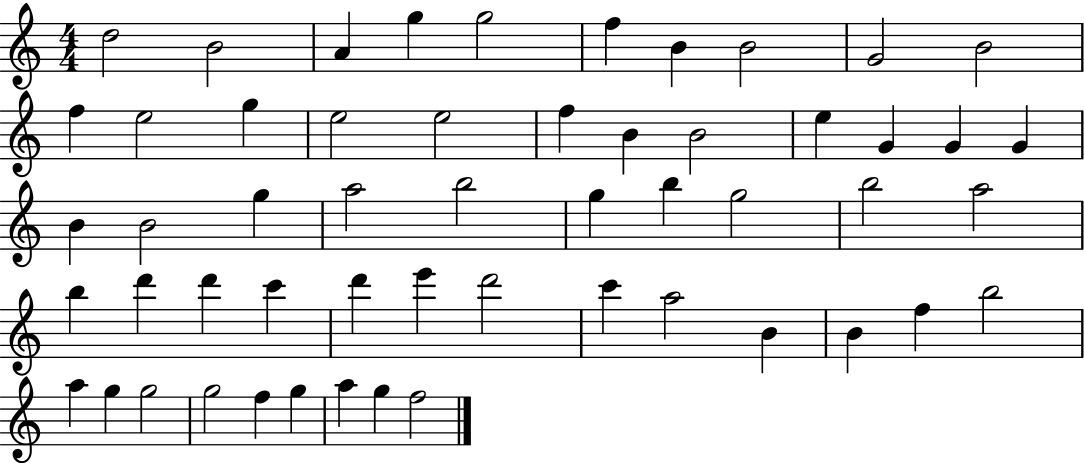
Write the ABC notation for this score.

X:1
T:
M:4/4
L:1/8
K:C
d4 B4 | A2 g2 g4 | f2 B2 B4 | G4 B4 |
f2 e4 g2 | e4 e4 | f2 B2 B4 | e2 G2 G2 G2 |
B2 B4 g2 | a4 b4 | g2 b2 g4 | b4 a4 |
b2 d'2 d'2 c'2 | d'2 e'2 d'4 | c'2 a4 B2 | B2 f2 b4 |
a2 g2 g4 | g4 f2 g2 | a2 g2 f4 |]